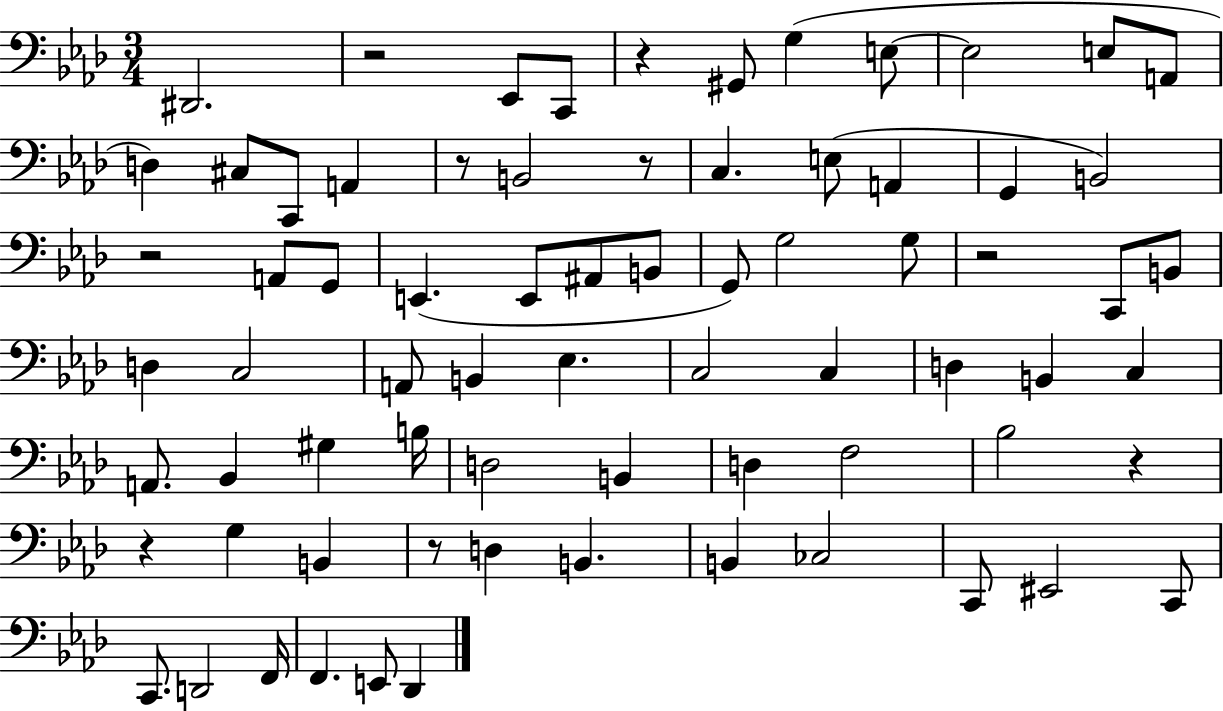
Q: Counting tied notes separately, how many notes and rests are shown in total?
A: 73